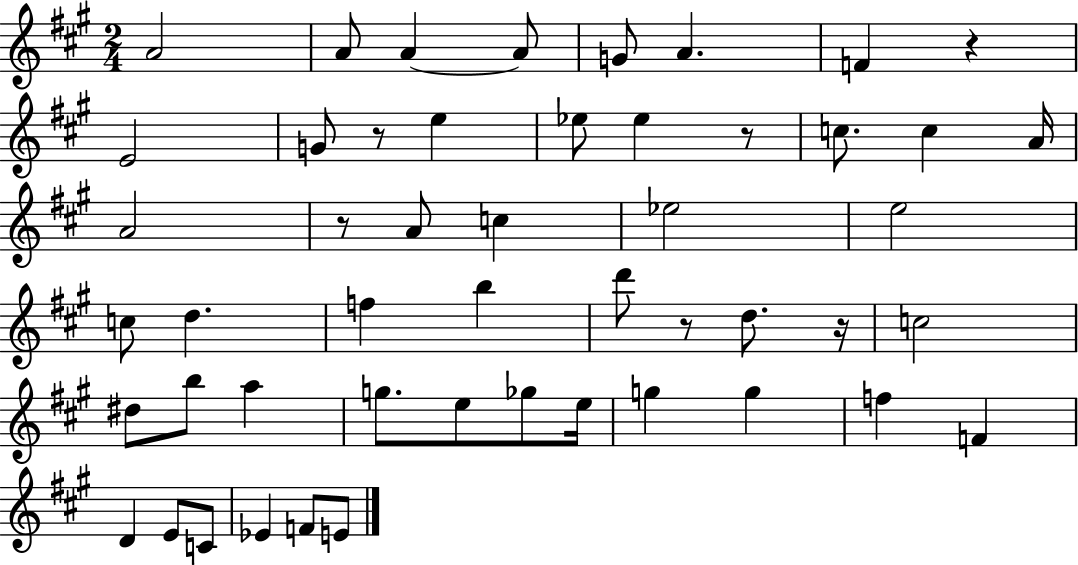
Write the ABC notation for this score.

X:1
T:
M:2/4
L:1/8
K:A
A4 | A A2- A | =G A3 | =F2 z2 |
E4 | =G z e2 | _e _e2 z | =c3/2 =c2 A/2 |
A4 | z A =c2 | _e4 | e4 |
=c d3 | =f2 b2 | d' z d3/2 z/2 | =c4 |
^d b a2 | =g3/2 e _g e/2 | =g2 =g2 | =f2 =F2 |
D2 E =C | _E2 =F =E |]